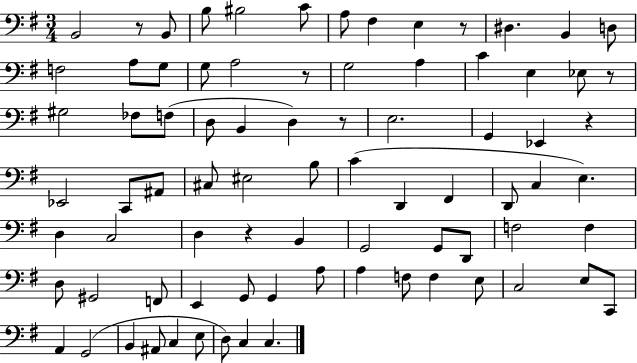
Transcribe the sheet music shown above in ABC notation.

X:1
T:
M:3/4
L:1/8
K:G clef=bass
B,,4 z B,, | B, ^B,4 C | A, F,2 E,2 z | ^D,3 B,,2 =D, |
=F,4 A, G, | G, A,4 z | G,4 A,2 | C2 E,2 _E, z |
^G,4 _F, (=F, | D, B,,2 D,2) z | E,6 | G,,2 _E,,2 z2 |
_E,,4 C,, ^A,, | ^C, ^E,4 B, | (C2 D,,2 F,,2 | D,, C,2 E,3) |
D,2 C,4 | D,2 z2 B,,2 | G,,4 G,, D,, | =F,4 =F,2 |
D, ^G,,4 =F,, | E,,2 G,, G,,2 A, | A,2 =F, =F,2 E, | C,4 E, C,, |
A,,2 (G,,4 | B,,2 ^A,, C,2 E, | D,) C,2 C,3 |]